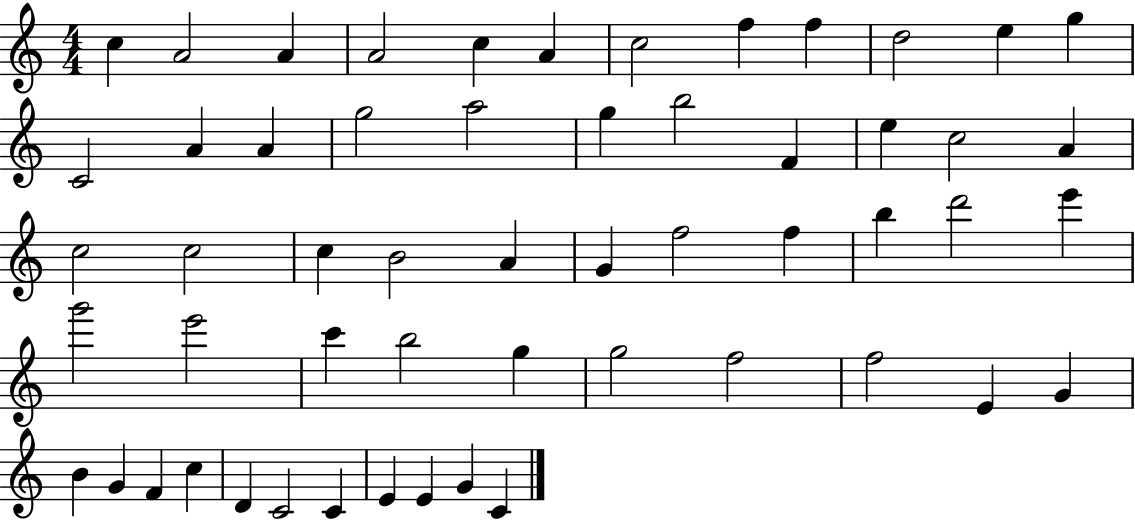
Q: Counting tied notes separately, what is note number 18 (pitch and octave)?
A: G5